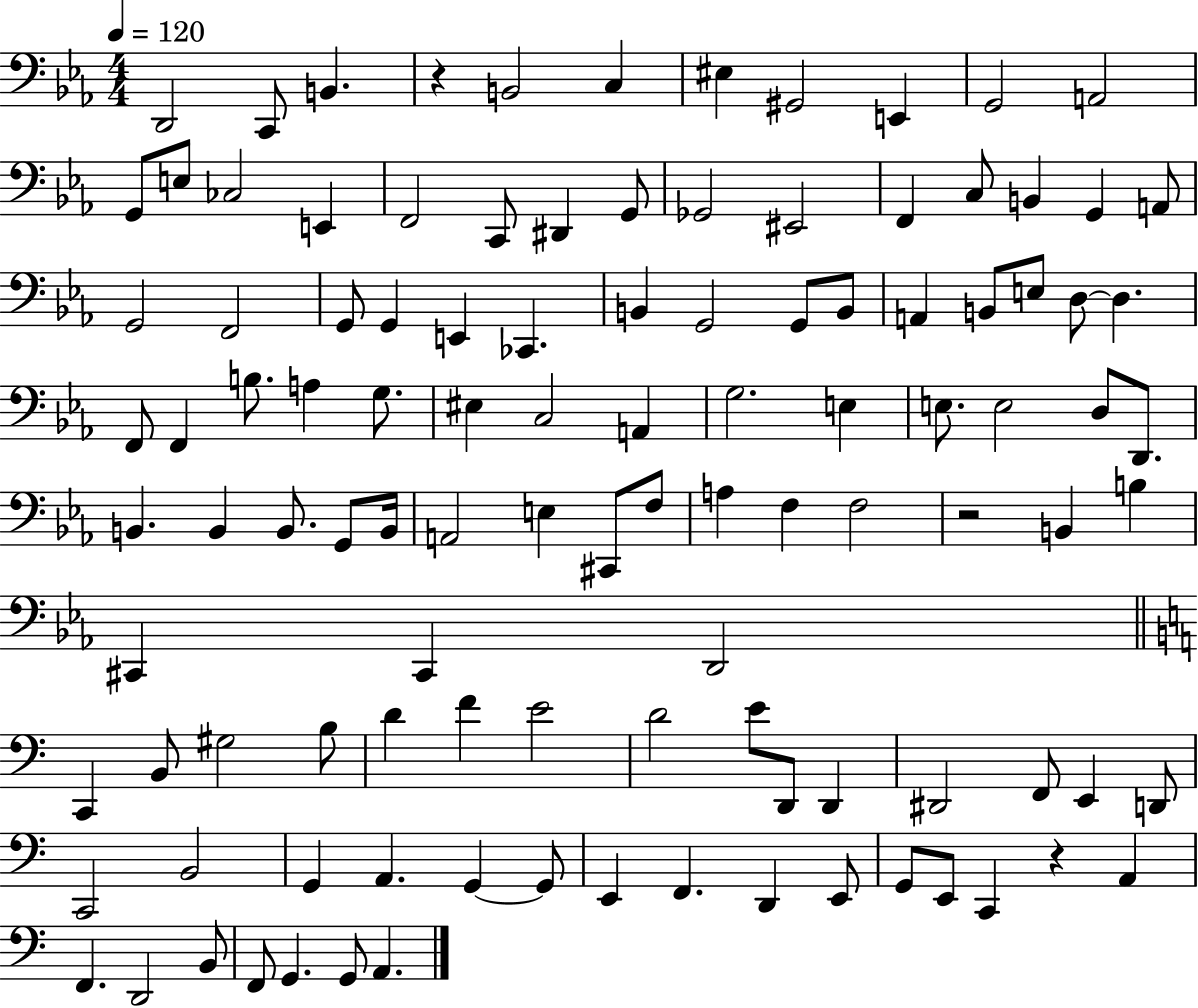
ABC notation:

X:1
T:
M:4/4
L:1/8
Q:1/4=120
K:Eb clef=bass
D,,4 C,, =B,,3 | z2 =B,,4 C,2 | ^E,2 ^G,,4 =E,,2 | G,,4 =A,,4 |
G,, =E, _C,4 =E,,2 | F,,4 C,, ^D,,2 G,, | _G,,4 ^E,,4 | F,,2 C, =B,,2 G,,2 =A,, |
G,,4 F,,4 | G,, G,,2 =E,,2 _C,,3 | =B,,2 G,,4 G,, =B,, | =A,,2 =B,, =E, D,- D,3 |
F,, F,,2 =B,3/2 =A,2 G,3/2 | ^E,2 C,4 =A,,2 | G,6 =E,2 | =E,3/2 =E,4 D, D,,3/2 |
=B,,3 =B,,2 =B,,3/2 G,, =B,,/2 | =A,,4 =E,2 ^C,, F, | =A,2 F,2 F,4 | z4 =B,,2 =B,2 |
^C,,2 ^C,,2 D,,4 ||
K:Am clef=bass
C,,2 B,, ^G,4 B, | D2 F2 E4 | D4 E D,, D,,2 | ^D,,4 F,, E,,2 =D,, |
C,,4 B,,4 | G,,2 A,,3 G,,2- G,, | E,,2 F,,3 D,,2 E,, | G,, E,, C,,2 z2 A,,2 |
F,,3 D,,4 B,, | F,, G,,3 G,, A,,3 |]